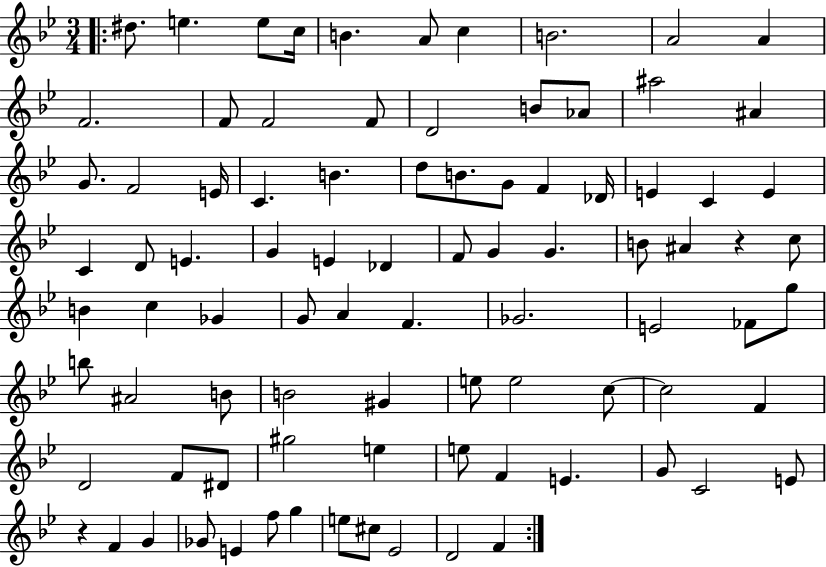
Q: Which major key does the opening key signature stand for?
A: Bb major